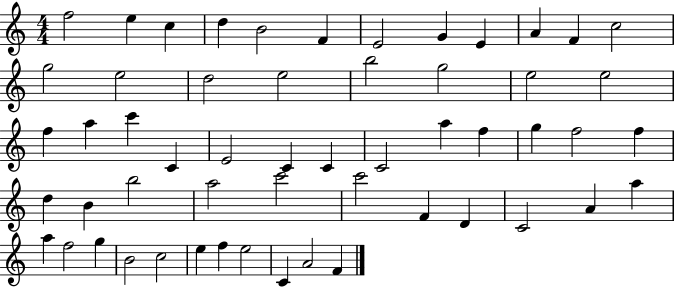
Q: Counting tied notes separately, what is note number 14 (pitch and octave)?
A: E5